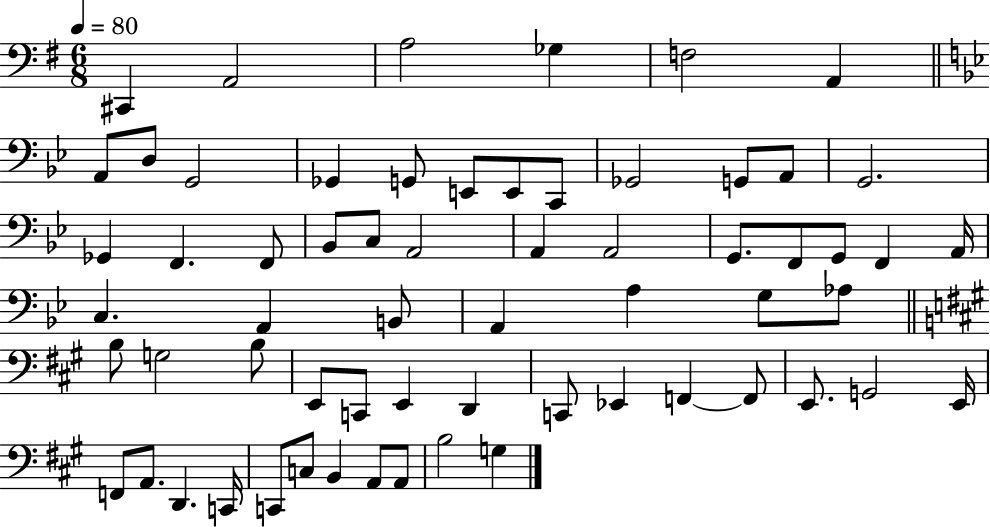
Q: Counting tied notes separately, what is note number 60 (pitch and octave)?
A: A2